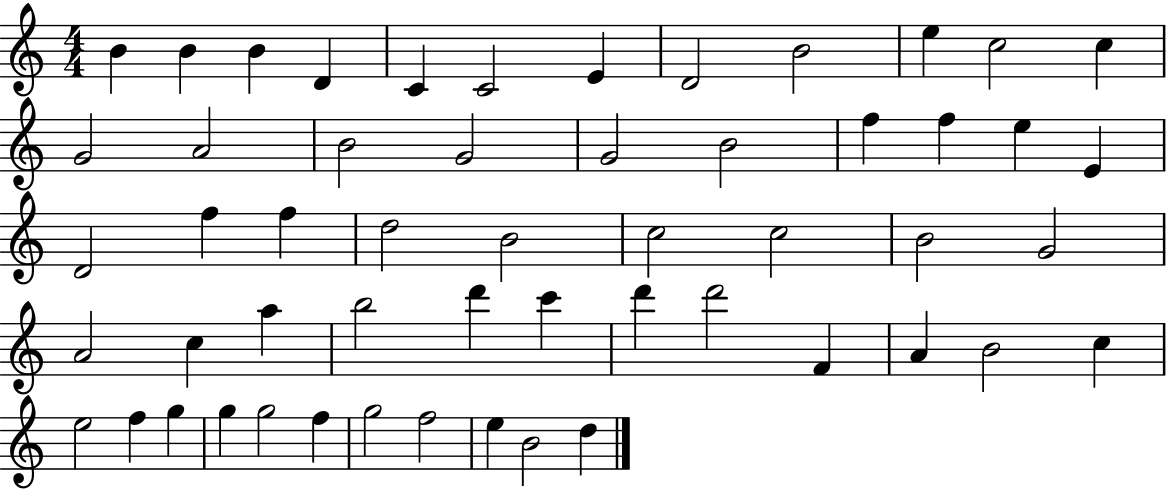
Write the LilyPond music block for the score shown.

{
  \clef treble
  \numericTimeSignature
  \time 4/4
  \key c \major
  b'4 b'4 b'4 d'4 | c'4 c'2 e'4 | d'2 b'2 | e''4 c''2 c''4 | \break g'2 a'2 | b'2 g'2 | g'2 b'2 | f''4 f''4 e''4 e'4 | \break d'2 f''4 f''4 | d''2 b'2 | c''2 c''2 | b'2 g'2 | \break a'2 c''4 a''4 | b''2 d'''4 c'''4 | d'''4 d'''2 f'4 | a'4 b'2 c''4 | \break e''2 f''4 g''4 | g''4 g''2 f''4 | g''2 f''2 | e''4 b'2 d''4 | \break \bar "|."
}